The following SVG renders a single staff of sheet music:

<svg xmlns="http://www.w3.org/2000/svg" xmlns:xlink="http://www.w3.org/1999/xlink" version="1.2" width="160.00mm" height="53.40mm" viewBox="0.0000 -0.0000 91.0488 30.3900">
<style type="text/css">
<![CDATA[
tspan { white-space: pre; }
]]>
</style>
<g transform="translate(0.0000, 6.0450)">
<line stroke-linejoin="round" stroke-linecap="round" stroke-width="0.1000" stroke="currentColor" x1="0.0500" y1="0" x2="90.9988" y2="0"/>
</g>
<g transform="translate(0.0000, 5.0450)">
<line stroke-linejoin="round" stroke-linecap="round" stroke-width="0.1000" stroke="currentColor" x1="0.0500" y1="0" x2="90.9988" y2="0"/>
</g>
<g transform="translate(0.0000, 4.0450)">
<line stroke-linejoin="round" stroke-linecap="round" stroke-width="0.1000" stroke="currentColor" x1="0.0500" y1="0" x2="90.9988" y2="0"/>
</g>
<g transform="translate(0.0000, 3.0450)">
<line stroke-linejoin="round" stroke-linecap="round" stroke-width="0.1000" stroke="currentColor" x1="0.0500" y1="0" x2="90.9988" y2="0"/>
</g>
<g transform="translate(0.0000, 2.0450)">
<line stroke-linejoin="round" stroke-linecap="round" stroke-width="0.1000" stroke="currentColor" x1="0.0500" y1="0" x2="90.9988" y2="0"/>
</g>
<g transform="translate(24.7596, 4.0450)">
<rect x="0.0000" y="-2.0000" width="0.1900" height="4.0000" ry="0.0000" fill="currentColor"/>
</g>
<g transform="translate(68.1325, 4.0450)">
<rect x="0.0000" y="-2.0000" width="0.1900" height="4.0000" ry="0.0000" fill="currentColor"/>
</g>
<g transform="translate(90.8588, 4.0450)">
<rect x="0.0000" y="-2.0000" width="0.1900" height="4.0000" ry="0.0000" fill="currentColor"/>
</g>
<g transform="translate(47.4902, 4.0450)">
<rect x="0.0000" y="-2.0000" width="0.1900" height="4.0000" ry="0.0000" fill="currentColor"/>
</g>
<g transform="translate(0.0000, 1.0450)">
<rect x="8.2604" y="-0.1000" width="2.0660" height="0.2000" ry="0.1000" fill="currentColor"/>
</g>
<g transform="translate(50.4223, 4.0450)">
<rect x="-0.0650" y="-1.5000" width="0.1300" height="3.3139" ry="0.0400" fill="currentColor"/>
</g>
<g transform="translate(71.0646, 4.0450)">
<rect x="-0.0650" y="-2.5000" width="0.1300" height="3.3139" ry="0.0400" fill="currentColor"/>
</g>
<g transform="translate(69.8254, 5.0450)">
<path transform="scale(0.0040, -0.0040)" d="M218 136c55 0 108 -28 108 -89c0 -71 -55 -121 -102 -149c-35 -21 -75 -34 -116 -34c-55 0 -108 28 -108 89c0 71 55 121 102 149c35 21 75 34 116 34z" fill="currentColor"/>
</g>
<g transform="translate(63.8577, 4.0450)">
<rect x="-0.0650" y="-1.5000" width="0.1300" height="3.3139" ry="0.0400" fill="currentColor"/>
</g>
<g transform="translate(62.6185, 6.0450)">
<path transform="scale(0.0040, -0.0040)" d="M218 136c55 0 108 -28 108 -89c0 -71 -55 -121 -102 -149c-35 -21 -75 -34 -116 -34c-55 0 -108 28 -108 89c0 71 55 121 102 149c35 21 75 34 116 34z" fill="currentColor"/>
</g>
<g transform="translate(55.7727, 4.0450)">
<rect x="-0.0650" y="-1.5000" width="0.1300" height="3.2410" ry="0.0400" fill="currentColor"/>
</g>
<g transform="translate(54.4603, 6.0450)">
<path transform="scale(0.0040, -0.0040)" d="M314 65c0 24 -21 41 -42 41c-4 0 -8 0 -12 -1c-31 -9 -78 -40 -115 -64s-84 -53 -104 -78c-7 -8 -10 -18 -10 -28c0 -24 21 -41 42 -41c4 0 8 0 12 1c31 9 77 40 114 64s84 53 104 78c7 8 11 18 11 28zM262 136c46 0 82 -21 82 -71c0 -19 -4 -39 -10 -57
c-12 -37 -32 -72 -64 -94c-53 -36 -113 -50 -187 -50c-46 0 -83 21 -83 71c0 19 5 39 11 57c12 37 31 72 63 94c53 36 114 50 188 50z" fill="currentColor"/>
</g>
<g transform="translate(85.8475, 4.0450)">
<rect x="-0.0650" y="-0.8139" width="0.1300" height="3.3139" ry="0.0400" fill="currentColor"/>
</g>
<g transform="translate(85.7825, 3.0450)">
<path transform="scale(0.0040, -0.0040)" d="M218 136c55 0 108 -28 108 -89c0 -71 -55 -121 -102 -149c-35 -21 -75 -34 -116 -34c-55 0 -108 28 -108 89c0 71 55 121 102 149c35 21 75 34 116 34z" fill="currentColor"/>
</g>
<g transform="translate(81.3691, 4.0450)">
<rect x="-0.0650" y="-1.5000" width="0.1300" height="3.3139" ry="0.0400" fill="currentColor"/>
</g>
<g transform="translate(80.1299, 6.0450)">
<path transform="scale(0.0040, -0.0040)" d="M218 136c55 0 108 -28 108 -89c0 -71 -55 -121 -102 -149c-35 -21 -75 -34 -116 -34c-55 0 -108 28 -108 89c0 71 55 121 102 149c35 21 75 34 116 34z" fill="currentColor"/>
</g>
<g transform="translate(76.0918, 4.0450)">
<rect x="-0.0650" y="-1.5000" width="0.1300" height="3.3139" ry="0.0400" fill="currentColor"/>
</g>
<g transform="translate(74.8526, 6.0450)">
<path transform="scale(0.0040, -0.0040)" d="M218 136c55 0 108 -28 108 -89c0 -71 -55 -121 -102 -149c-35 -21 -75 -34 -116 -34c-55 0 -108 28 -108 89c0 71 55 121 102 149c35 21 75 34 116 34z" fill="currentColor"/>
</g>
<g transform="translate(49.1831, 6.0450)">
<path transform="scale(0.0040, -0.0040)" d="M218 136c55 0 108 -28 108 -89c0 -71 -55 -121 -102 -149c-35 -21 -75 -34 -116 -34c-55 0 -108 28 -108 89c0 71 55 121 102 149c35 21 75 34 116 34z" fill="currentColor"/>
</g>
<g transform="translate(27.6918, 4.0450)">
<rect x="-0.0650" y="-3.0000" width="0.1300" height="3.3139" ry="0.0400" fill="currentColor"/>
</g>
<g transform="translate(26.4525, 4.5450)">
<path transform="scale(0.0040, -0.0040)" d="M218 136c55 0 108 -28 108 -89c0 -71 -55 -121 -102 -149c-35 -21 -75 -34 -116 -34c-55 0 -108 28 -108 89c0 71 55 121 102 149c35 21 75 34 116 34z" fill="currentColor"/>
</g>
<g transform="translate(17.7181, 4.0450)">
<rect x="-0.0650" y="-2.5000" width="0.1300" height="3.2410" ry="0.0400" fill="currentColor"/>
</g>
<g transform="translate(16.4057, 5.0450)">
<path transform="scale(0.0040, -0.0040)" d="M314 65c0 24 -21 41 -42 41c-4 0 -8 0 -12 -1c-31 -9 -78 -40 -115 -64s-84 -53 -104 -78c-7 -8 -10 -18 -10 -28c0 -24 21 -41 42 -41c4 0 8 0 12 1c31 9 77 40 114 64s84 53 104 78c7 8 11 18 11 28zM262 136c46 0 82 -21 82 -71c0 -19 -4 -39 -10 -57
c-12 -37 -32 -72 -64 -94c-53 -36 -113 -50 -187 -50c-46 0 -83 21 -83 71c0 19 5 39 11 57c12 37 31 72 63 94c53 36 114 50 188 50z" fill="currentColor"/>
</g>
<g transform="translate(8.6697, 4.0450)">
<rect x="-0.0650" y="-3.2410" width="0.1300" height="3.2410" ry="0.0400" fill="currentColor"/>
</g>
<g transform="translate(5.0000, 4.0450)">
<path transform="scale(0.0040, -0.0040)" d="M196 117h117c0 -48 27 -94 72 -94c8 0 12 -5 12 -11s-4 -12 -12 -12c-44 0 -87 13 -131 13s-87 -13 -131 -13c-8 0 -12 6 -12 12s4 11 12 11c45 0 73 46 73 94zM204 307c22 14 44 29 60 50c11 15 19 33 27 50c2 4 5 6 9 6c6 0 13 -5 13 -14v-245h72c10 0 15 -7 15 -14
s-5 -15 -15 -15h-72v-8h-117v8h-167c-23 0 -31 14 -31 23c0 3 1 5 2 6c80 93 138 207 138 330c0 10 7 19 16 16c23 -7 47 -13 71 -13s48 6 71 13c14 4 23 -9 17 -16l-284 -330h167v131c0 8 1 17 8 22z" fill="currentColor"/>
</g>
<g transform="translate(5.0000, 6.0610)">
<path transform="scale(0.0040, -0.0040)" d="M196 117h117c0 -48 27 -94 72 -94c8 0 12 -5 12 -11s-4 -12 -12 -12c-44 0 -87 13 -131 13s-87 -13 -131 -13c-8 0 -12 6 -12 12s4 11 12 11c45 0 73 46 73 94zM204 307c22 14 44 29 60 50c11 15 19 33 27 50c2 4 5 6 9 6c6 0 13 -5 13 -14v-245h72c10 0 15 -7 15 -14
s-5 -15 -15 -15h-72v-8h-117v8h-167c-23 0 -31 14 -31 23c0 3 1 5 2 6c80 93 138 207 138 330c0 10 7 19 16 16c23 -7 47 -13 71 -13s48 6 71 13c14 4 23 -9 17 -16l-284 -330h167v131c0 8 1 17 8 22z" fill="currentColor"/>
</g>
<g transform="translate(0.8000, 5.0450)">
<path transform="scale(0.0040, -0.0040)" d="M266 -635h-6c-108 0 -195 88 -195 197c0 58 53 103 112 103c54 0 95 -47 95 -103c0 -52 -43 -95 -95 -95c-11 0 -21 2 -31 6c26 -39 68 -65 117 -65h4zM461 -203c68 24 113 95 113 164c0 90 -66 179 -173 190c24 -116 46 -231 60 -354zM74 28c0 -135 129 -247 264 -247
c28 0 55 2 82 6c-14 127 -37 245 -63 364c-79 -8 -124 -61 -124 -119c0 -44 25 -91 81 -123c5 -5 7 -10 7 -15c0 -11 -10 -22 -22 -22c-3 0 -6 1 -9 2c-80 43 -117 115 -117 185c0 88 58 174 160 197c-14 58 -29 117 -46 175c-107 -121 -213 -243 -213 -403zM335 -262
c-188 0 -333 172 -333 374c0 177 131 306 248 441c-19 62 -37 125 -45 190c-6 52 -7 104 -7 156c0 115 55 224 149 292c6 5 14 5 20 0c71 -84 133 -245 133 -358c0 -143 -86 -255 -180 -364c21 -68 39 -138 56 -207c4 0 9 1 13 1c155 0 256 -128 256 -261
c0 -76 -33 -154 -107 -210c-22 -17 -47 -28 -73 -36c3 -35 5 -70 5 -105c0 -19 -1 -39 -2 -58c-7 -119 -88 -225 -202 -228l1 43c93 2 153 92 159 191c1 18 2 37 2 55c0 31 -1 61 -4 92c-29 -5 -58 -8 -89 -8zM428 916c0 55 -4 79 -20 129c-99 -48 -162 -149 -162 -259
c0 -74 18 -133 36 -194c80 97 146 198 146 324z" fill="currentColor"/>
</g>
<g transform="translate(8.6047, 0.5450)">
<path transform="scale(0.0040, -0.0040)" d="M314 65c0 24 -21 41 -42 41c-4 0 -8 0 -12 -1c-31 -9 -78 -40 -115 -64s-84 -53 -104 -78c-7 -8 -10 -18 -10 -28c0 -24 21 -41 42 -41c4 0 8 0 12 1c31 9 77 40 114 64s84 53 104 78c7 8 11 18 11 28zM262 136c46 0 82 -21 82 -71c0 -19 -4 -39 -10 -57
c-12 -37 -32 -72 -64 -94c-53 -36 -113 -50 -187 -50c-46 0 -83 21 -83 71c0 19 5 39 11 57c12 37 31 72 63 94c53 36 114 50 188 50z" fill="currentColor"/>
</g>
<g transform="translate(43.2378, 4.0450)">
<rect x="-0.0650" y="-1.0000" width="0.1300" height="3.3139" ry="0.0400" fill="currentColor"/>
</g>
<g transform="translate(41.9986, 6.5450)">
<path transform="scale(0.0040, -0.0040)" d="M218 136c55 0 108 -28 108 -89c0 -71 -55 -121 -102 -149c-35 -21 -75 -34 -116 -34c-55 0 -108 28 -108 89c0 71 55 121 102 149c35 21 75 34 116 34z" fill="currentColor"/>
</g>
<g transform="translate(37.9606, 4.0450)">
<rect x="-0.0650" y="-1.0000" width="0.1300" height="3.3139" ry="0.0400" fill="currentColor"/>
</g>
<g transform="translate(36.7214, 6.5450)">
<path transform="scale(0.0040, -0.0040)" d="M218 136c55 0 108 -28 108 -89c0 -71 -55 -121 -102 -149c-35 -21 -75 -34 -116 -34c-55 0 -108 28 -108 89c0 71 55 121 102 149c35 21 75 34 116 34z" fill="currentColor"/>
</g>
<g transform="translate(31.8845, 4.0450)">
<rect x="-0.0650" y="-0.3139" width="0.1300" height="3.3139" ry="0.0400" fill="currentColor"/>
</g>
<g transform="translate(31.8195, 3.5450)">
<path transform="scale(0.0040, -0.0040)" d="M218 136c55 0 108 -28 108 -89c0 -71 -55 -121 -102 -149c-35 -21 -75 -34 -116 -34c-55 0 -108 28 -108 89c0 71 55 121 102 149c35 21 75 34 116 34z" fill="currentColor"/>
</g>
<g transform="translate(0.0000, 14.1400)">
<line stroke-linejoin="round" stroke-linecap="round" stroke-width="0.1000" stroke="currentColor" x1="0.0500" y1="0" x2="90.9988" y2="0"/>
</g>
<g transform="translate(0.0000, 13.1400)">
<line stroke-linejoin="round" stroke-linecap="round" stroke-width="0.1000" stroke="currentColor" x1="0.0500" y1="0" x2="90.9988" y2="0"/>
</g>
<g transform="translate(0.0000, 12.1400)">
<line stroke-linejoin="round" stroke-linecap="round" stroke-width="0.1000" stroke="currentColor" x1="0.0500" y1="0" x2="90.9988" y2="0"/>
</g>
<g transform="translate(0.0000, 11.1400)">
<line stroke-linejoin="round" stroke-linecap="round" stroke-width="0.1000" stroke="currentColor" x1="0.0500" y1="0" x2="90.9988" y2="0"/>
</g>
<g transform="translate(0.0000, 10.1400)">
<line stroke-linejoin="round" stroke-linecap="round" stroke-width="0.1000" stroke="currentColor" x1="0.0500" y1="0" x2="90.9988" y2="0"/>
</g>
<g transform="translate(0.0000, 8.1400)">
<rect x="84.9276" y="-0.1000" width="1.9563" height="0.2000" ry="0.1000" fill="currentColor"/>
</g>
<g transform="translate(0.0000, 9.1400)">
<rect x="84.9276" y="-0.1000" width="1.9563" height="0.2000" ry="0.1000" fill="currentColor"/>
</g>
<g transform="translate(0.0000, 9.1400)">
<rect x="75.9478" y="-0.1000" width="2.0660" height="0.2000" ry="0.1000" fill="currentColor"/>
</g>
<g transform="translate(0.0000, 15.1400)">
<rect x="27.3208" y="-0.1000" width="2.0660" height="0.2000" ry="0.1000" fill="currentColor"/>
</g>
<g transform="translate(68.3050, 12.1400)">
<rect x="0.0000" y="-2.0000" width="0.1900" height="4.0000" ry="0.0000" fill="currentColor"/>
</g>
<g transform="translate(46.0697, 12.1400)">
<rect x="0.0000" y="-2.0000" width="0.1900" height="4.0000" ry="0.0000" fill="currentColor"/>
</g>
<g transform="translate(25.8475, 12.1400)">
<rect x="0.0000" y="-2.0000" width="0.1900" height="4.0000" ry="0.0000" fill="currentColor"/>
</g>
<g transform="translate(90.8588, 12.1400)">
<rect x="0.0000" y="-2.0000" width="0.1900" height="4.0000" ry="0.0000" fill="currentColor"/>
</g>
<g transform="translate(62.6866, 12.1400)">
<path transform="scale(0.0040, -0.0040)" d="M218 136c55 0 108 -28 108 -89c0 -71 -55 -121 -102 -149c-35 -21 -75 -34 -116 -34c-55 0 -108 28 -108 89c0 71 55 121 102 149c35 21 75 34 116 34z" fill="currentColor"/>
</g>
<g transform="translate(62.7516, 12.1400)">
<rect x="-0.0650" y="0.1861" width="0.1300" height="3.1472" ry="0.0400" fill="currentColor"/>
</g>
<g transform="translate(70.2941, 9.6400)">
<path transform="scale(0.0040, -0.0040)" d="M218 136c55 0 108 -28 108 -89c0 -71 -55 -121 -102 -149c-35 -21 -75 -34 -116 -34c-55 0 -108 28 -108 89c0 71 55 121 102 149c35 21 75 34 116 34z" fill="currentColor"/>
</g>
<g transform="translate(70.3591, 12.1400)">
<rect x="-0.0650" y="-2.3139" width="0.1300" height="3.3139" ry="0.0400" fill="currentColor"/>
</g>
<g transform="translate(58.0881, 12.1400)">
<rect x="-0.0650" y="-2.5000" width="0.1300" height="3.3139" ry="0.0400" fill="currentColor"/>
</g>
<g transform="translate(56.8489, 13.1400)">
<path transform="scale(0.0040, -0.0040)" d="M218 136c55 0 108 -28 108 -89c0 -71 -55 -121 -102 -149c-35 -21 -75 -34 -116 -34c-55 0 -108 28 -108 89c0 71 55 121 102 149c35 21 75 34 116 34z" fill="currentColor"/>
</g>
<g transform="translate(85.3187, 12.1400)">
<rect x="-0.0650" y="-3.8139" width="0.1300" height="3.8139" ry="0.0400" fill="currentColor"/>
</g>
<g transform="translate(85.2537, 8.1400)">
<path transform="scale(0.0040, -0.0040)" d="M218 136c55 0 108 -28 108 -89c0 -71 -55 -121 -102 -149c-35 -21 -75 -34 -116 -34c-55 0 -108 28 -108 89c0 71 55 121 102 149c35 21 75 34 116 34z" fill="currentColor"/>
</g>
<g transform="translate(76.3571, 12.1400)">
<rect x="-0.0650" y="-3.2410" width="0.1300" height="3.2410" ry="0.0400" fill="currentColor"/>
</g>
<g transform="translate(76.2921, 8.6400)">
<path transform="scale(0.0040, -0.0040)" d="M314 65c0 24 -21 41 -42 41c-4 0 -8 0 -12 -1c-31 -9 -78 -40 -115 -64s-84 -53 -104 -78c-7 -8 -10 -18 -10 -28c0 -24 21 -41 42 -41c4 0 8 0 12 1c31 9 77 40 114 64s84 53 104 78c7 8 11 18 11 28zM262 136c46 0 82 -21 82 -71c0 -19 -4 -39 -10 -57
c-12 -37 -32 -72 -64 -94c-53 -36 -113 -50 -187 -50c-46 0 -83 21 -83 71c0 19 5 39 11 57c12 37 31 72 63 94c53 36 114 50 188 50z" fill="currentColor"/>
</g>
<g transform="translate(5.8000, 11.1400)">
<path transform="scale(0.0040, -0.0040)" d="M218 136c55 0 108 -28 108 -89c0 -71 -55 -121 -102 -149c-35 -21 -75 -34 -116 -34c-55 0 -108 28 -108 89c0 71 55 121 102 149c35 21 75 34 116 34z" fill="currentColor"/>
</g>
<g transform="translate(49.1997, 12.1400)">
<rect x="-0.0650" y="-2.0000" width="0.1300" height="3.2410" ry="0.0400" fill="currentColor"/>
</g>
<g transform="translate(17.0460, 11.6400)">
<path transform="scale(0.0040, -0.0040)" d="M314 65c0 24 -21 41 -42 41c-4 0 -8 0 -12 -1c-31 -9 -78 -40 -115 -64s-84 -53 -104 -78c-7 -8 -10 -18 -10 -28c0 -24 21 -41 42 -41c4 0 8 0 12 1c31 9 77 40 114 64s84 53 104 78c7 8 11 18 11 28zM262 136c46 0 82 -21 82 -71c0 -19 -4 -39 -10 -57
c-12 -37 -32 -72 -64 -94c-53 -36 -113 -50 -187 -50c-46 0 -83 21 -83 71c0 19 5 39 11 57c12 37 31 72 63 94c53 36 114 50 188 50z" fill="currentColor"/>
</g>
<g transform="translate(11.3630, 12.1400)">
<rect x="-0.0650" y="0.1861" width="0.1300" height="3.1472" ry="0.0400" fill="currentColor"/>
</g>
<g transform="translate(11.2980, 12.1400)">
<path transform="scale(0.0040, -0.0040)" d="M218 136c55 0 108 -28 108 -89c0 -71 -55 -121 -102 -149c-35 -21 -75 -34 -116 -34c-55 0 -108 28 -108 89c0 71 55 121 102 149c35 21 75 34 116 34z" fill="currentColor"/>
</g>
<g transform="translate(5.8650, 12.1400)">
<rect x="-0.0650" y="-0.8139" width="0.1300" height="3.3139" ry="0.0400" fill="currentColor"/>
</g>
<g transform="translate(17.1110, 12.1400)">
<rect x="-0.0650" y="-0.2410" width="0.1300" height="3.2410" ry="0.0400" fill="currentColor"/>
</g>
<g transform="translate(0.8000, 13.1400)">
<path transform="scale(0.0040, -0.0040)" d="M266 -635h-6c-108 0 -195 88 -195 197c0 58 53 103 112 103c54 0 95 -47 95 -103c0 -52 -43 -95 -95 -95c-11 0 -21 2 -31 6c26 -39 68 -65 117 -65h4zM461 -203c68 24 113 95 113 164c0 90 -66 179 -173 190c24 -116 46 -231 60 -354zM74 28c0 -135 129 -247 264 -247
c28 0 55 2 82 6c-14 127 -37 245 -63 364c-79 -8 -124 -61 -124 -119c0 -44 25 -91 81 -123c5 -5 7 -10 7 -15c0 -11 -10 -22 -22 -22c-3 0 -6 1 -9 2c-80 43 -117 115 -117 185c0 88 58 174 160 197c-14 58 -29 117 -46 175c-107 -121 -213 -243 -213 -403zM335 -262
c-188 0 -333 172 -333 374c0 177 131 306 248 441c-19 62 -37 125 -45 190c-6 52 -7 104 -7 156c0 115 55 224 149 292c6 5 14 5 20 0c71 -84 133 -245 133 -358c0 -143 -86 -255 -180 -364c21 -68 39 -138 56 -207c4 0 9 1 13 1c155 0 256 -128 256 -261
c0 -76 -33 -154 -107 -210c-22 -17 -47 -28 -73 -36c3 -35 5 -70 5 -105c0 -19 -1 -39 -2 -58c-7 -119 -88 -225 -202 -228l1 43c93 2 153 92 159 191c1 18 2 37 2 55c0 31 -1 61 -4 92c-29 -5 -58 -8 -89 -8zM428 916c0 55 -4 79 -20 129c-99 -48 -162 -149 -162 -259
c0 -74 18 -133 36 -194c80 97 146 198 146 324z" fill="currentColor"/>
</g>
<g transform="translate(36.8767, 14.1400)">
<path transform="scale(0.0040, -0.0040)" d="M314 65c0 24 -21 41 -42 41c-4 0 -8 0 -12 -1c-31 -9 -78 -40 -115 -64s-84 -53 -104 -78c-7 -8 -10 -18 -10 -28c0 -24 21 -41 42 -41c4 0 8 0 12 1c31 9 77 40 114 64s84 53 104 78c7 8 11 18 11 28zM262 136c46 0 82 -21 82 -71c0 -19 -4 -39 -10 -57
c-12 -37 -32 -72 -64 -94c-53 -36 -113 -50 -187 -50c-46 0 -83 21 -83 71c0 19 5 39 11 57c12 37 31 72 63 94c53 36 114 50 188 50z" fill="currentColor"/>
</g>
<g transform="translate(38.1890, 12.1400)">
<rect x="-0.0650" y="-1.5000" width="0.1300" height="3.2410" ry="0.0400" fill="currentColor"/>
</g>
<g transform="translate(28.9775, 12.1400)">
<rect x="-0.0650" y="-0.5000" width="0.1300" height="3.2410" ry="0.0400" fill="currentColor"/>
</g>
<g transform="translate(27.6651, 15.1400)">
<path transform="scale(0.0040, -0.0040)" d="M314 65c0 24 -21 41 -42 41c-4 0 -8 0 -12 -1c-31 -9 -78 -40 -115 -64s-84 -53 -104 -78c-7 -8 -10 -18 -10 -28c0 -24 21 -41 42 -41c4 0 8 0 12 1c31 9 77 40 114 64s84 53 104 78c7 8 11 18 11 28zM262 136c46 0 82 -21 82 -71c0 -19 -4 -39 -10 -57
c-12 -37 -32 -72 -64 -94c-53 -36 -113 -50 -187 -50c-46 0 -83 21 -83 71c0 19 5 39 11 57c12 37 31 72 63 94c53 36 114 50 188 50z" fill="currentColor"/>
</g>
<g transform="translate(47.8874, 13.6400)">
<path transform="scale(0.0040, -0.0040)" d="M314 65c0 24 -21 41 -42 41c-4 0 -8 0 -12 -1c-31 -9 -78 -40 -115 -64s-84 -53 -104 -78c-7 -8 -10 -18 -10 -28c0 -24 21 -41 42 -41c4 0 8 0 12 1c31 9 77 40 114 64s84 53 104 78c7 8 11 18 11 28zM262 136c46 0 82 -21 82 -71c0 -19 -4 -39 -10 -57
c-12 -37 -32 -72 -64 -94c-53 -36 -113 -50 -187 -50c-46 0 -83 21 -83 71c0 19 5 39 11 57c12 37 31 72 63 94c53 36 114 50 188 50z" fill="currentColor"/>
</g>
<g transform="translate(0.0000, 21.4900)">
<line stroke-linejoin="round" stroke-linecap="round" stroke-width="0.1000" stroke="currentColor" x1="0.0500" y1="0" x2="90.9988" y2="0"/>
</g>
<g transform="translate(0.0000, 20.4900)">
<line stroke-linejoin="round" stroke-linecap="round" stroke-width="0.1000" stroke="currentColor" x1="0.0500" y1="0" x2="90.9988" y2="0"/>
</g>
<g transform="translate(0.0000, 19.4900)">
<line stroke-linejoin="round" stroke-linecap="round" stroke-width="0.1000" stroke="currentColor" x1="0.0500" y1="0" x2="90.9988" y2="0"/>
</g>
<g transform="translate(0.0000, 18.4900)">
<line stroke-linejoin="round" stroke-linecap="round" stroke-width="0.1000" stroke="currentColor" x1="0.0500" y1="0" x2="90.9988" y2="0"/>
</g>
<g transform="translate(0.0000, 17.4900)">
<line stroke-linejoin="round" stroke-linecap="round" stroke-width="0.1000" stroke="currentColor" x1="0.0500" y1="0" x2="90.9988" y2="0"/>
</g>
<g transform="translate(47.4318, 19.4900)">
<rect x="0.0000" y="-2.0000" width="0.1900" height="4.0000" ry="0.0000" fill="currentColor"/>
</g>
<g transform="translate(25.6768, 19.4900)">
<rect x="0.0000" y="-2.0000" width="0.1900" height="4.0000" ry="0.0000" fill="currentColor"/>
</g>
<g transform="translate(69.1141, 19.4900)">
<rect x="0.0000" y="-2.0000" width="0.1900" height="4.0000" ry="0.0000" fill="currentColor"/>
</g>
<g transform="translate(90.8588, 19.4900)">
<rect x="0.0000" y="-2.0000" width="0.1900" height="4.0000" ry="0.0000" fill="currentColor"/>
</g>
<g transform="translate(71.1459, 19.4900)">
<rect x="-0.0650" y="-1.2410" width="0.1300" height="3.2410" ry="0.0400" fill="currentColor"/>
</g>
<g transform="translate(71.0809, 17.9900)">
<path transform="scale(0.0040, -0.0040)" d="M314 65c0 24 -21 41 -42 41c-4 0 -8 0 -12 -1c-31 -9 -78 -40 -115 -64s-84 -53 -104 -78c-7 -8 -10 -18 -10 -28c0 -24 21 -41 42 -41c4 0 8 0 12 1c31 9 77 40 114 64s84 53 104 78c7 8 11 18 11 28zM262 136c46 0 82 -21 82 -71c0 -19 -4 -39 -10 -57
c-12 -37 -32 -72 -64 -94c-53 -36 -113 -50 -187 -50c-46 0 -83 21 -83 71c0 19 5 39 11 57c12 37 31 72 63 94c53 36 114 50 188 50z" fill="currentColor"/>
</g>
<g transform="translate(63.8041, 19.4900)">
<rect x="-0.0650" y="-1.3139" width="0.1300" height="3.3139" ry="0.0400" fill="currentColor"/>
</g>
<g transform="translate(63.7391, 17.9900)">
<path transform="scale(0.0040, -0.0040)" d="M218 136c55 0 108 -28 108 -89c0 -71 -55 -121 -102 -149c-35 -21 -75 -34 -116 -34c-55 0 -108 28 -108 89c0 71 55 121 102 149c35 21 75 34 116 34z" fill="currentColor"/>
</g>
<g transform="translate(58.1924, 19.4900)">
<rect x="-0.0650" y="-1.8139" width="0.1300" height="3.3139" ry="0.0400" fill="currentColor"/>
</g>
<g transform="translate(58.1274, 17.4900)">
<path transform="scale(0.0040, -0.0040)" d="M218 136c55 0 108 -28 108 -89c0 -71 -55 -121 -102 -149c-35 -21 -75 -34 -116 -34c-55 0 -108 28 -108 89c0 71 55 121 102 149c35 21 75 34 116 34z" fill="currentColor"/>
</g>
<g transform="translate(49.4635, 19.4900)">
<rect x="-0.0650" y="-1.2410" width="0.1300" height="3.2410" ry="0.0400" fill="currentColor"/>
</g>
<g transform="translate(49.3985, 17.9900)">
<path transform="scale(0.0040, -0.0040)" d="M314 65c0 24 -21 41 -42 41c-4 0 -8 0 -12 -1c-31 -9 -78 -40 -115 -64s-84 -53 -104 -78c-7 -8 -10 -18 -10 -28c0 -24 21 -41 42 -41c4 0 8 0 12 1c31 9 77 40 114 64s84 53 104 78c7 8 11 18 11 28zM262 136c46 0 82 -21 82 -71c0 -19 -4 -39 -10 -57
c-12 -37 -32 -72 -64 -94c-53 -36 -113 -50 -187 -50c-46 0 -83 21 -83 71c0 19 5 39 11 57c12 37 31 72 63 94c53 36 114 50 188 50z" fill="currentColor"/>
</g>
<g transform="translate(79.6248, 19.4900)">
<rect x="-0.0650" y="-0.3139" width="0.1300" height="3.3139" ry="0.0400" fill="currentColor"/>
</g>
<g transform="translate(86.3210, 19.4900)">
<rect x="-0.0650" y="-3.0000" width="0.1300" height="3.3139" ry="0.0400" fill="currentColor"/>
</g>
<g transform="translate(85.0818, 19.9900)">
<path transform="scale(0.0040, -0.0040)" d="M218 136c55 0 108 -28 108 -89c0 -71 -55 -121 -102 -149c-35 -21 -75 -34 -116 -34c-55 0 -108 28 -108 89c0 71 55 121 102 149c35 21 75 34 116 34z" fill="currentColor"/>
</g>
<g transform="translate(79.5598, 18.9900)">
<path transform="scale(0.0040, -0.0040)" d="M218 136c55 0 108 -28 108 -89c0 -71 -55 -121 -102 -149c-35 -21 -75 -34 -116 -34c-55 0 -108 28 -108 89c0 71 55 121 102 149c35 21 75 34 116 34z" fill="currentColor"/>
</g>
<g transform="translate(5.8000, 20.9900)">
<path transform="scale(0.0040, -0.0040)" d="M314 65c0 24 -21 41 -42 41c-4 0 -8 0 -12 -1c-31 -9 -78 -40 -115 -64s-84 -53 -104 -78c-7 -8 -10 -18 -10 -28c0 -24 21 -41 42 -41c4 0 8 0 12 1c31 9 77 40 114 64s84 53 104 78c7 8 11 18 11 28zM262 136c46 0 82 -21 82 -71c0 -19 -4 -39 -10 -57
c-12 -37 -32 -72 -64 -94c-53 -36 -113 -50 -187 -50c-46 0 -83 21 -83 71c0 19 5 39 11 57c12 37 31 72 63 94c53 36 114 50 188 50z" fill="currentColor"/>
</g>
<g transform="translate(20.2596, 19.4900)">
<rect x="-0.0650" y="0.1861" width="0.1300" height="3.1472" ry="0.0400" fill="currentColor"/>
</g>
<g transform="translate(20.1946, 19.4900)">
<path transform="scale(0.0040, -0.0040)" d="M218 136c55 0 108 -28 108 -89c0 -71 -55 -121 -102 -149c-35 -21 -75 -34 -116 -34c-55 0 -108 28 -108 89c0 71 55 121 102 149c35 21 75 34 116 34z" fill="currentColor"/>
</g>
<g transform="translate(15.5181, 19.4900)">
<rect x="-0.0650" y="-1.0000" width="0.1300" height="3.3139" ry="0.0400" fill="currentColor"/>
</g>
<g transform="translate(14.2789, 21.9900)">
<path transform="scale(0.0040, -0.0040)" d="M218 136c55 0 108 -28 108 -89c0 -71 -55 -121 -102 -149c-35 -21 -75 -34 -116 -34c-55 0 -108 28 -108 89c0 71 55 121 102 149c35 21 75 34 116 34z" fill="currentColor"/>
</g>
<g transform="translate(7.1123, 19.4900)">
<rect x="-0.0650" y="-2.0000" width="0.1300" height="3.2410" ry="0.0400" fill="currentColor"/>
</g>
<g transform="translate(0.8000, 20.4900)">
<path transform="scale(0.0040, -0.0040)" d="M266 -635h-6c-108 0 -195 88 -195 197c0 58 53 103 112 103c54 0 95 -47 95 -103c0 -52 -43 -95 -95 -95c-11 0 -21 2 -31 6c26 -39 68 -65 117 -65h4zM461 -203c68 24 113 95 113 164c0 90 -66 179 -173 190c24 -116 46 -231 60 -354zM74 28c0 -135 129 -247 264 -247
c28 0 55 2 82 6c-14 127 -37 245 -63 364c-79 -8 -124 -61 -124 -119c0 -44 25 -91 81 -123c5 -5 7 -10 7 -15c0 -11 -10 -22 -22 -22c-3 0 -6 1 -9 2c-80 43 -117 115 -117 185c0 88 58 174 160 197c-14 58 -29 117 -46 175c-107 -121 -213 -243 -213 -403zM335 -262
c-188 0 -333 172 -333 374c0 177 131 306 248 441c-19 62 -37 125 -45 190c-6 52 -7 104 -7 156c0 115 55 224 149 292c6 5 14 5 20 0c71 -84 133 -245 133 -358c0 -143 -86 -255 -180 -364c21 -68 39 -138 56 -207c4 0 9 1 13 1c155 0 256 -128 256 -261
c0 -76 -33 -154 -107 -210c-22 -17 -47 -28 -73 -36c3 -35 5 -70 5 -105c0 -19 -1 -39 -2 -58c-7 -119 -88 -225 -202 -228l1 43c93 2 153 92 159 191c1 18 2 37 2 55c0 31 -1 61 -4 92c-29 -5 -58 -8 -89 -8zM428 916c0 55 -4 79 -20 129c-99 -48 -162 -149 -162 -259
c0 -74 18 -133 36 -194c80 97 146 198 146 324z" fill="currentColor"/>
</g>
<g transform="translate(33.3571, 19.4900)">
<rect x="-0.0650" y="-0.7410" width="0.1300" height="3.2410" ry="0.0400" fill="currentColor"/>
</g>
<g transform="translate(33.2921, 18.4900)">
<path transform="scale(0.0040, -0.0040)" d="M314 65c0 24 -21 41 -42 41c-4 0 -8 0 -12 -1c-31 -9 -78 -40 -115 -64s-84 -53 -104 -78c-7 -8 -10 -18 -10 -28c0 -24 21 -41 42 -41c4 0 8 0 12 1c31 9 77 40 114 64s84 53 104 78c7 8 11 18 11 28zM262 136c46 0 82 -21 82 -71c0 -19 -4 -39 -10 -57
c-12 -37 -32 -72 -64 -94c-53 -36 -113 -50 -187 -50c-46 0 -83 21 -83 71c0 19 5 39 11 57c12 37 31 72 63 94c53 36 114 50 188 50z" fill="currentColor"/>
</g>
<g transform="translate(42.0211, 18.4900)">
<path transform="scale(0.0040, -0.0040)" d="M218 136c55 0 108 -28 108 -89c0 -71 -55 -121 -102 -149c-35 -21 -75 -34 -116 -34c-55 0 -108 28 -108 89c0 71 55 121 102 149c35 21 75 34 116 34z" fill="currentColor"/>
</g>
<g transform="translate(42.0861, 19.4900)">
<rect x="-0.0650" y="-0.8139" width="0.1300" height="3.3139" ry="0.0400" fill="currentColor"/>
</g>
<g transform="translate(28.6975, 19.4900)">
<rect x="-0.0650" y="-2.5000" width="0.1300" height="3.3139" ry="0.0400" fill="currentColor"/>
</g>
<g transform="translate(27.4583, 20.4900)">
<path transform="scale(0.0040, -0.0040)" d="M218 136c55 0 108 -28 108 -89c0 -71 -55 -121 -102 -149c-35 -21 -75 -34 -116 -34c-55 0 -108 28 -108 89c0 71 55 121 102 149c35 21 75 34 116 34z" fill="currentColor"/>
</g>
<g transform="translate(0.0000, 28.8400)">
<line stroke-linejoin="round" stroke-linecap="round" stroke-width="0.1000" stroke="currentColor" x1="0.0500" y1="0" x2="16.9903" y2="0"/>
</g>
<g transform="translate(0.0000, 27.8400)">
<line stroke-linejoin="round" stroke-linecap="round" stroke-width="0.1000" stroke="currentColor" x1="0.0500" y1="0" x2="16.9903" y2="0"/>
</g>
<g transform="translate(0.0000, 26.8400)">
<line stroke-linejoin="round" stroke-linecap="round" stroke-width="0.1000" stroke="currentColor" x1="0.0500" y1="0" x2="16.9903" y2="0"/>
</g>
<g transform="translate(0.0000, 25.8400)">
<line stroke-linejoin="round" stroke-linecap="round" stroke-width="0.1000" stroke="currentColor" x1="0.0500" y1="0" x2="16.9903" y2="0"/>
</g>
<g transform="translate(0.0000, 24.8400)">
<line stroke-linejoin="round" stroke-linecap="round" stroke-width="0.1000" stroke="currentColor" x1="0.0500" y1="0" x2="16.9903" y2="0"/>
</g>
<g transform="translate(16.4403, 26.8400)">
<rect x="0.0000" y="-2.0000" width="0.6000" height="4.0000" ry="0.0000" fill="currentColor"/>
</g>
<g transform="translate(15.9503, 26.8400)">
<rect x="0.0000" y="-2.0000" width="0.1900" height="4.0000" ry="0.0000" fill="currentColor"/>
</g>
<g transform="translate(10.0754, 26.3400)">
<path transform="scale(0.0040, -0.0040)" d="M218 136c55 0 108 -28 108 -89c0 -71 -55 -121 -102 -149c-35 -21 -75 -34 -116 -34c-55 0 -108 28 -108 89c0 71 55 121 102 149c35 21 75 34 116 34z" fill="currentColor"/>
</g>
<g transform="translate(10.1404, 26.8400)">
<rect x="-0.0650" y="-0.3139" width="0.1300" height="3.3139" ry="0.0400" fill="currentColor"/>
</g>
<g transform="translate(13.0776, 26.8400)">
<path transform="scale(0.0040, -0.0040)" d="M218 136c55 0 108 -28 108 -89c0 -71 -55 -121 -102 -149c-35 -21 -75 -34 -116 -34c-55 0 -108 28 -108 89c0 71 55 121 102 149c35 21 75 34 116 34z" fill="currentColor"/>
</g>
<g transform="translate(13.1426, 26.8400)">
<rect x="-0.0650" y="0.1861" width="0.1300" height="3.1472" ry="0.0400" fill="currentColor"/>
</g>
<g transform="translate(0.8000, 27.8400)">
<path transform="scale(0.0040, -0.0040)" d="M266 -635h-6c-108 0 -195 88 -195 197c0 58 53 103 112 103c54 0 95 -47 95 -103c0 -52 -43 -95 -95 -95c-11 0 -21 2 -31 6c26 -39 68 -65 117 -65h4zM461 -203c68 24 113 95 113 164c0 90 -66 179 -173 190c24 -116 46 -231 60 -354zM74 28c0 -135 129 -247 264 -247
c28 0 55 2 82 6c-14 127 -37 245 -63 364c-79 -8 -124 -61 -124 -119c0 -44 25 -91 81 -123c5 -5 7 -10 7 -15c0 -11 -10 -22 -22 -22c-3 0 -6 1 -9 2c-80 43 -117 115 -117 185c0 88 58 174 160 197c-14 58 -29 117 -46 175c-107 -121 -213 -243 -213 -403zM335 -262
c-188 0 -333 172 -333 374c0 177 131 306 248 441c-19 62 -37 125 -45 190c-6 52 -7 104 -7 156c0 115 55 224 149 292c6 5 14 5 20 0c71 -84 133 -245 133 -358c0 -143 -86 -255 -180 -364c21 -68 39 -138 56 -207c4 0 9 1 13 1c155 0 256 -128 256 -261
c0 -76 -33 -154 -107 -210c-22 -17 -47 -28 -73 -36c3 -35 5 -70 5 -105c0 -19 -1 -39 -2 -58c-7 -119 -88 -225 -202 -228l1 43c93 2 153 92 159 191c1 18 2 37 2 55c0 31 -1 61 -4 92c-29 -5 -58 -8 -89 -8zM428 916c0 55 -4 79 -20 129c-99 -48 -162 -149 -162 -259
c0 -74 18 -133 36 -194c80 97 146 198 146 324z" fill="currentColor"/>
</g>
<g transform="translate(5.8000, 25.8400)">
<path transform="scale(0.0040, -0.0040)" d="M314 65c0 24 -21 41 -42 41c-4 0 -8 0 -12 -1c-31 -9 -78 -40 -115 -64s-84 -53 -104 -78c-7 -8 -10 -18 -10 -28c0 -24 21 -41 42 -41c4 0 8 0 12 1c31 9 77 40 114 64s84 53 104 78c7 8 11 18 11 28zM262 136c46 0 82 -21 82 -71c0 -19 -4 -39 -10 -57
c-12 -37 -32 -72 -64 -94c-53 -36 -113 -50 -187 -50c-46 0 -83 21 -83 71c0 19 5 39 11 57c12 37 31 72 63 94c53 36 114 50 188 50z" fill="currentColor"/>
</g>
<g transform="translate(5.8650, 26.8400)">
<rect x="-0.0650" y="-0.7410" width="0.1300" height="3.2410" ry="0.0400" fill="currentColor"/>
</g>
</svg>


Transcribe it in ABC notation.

X:1
T:
M:4/4
L:1/8
K:C
b4 G4 | A2 c2 D2 D2 | E2 E4 E2 | G2 E2 E2 d2 |
d2 B2 c4 | C4 E4 | F4 G2 B2 | g2 b4 c'2 |
F4 D2 B2 | G2 d4 d2 | e4 f2 e2 | e4 c2 A2 |
d4 c2 B2 |]